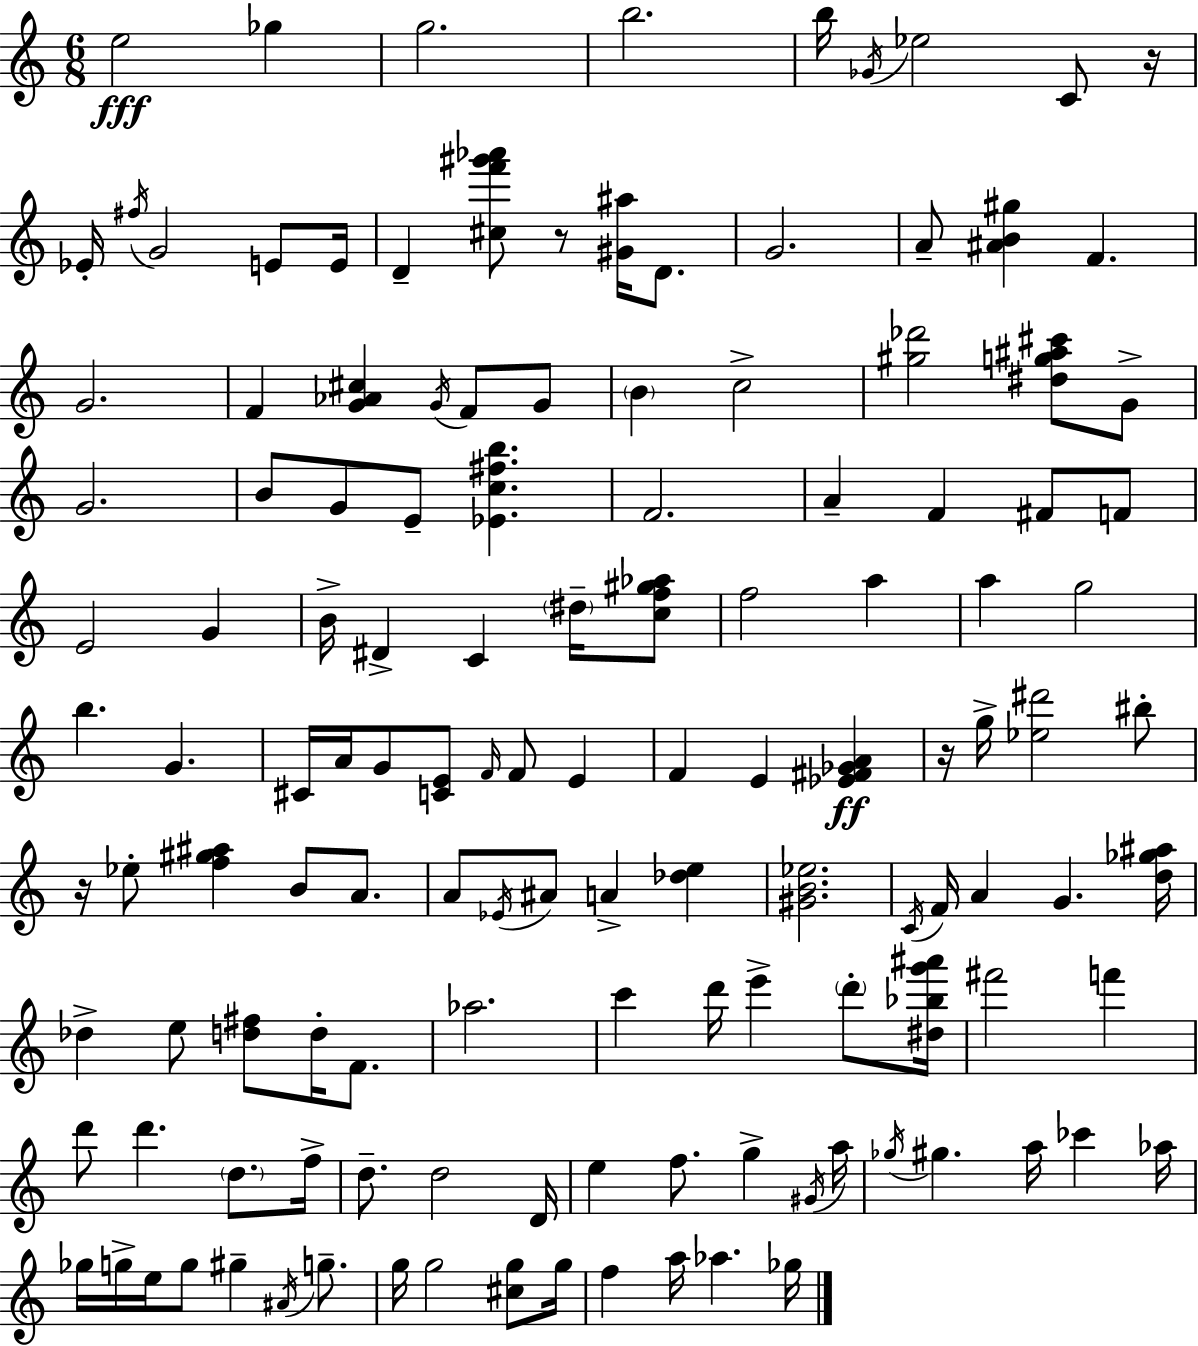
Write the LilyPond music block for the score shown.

{
  \clef treble
  \numericTimeSignature
  \time 6/8
  \key c \major
  e''2\fff ges''4 | g''2. | b''2. | b''16 \acciaccatura { ges'16 } ees''2 c'8 r16 | \break ees'16-. \acciaccatura { fis''16 } g'2 e'8 e'16 | d'4-- <cis'' f''' gis''' aes'''>8 r8 <gis' ais''>16 d'8. | g'2. | a'8-- <ais' b' gis''>4 f'4. | \break g'2. | f'4 <g' aes' cis''>4 \acciaccatura { g'16 } f'8 g'8 | \parenthesize b'4 c''2-> | <gis'' des'''>2 <dis'' g'' ais'' cis'''>8 g'8-> | \break g'2. | b'8 g'8 e'8-- <ees' c'' fis'' b''>4. | f'2. | a'4-- f'4 fis'8 f'8 | \break e'2 g'4 | b'16-> dis'4-> c'4 \parenthesize dis''16-- <c'' f'' gis'' aes''>8 | f''2 a''4 | a''4 g''2 | \break b''4. g'4. | cis'16 a'16 g'8 <c' e'>8 \grace { f'16 } f'8 e'4 | f'4 e'4 <ees' fis' ges' a'>4\ff | r16 g''16-> <ees'' dis'''>2 bis''8-. | \break r16 ees''8-. <f'' gis'' ais''>4 b'8 a'8. | a'8 \acciaccatura { ees'16 } ais'8 a'4-> <des'' e''>4 | <gis' b' ees''>2. | \acciaccatura { c'16 } f'16 a'4 g'4. <d'' ges'' ais''>16 | \break des''4-> e''8 <d'' fis''>8 d''16-. f'8. | aes''2. | c'''4 d'''16 e'''4-> \parenthesize d'''8-. <dis'' bes'' g''' ais'''>16 | fis'''2 f'''4 | \break d'''8 d'''4. \parenthesize d''8. f''16-> | d''8.-- d''2 d'16 | e''4 f''8. g''4-> \acciaccatura { gis'16 } a''16 | \acciaccatura { ges''16 } gis''4. a''16 ces'''4 aes''16 | \break ges''16 g''16-> e''16 g''8 gis''4-- \acciaccatura { ais'16 } g''8.-- | g''16 g''2 <cis'' g''>8 g''16 | f''4 a''16 aes''4. ges''16 | \bar "|."
}